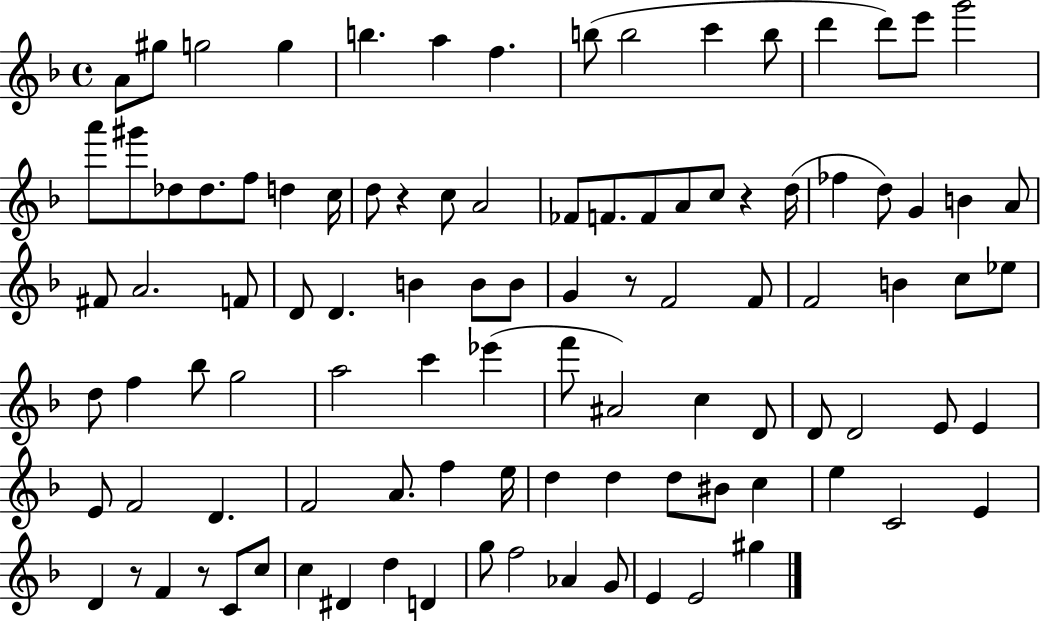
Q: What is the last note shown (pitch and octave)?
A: G#5